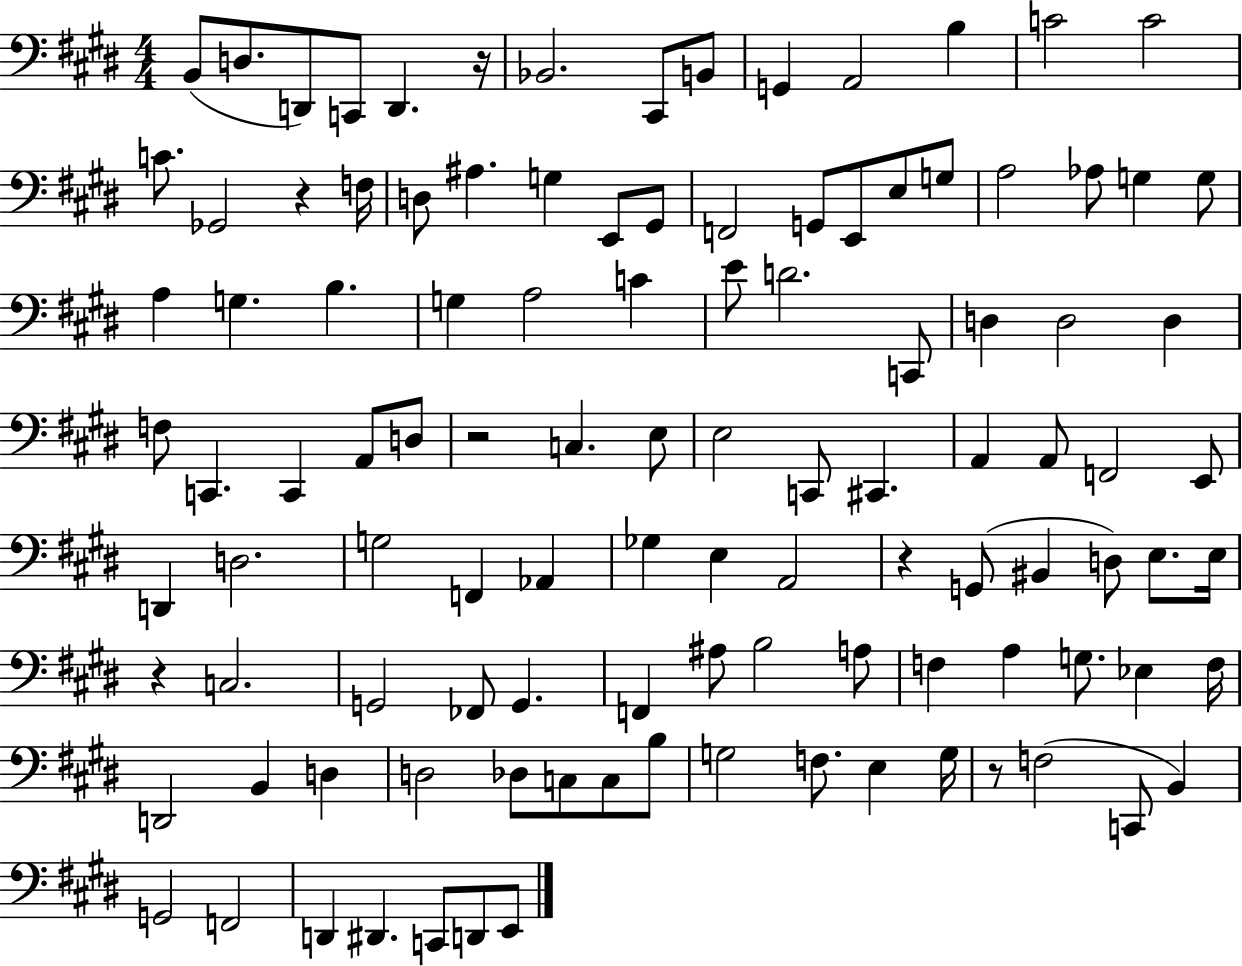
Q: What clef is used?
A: bass